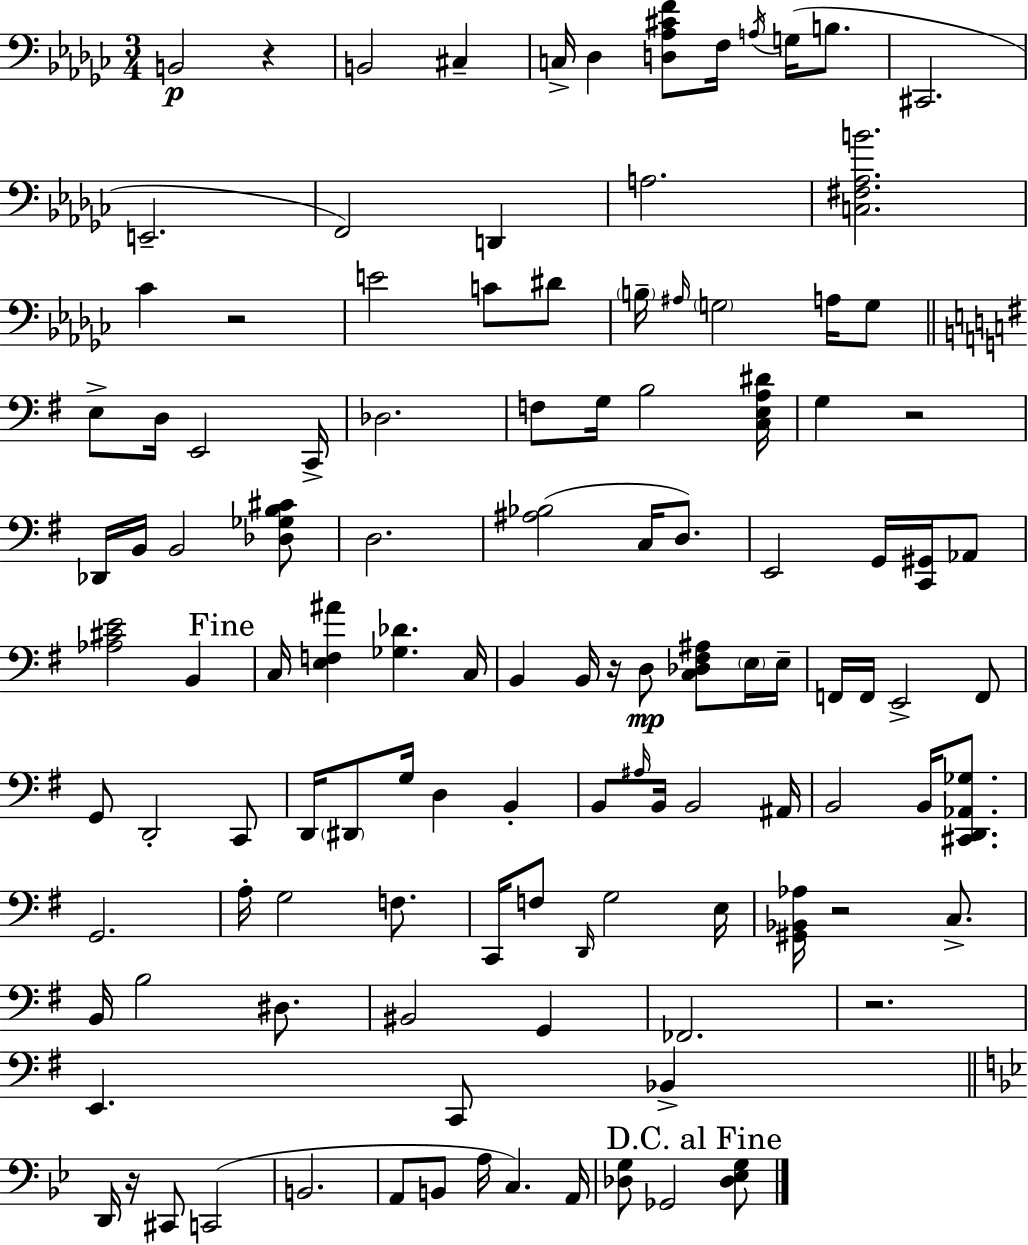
B2/h R/q B2/h C#3/q C3/s Db3/q [D3,Ab3,C#4,F4]/e F3/s {A3/s} G3/s B3/e. C#2/h. E2/h. F2/h D2/q A3/h. [C3,F#3,Ab3,B4]/h. Cb4/q R/h E4/h C4/e D#4/e B3/s {A#3/s} G3/h A3/s G3/e E3/e D3/s E2/h C2/s Db3/h. F3/e G3/s B3/h [C3,E3,A3,D#4]/s G3/q R/h Db2/s B2/s B2/h [Db3,Gb3,B3,C#4]/e D3/h. [A#3,Bb3]/h C3/s D3/e. E2/h G2/s [C2,G#2]/s Ab2/e [Ab3,C#4,E4]/h B2/q C3/s [E3,F3,A#4]/q [Gb3,Db4]/q. C3/s B2/q B2/s R/s D3/e [C3,Db3,F#3,A#3]/e E3/s E3/s F2/s F2/s E2/h F2/e G2/e D2/h C2/e D2/s D#2/e G3/s D3/q B2/q B2/e {A#3/s} B2/s B2/h A#2/s B2/h B2/s [C#2,D2,Ab2,Gb3]/e. G2/h. A3/s G3/h F3/e. C2/s F3/e {D2/s} G3/h E3/s [G#2,Bb2,Ab3]/s R/h C3/e. B2/s B3/h D#3/e. B#2/h G2/q Fb2/h. R/h. E2/q. C2/e Bb2/q D2/s R/s C#2/e C2/h B2/h. A2/e B2/e A3/s C3/q. A2/s [Db3,G3]/e Gb2/h [Db3,Eb3,G3]/e